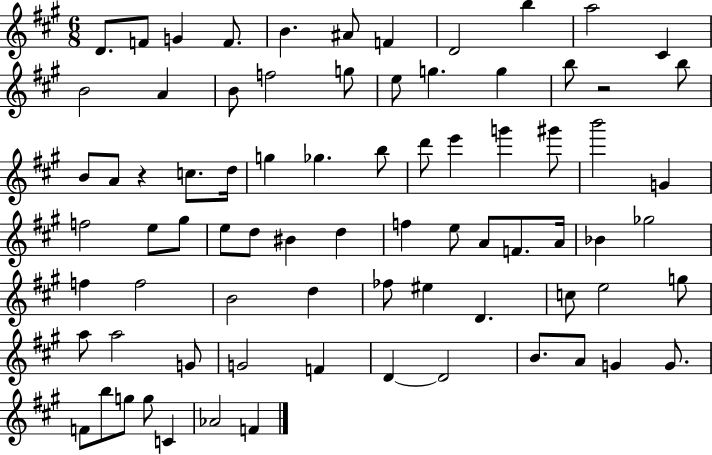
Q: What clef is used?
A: treble